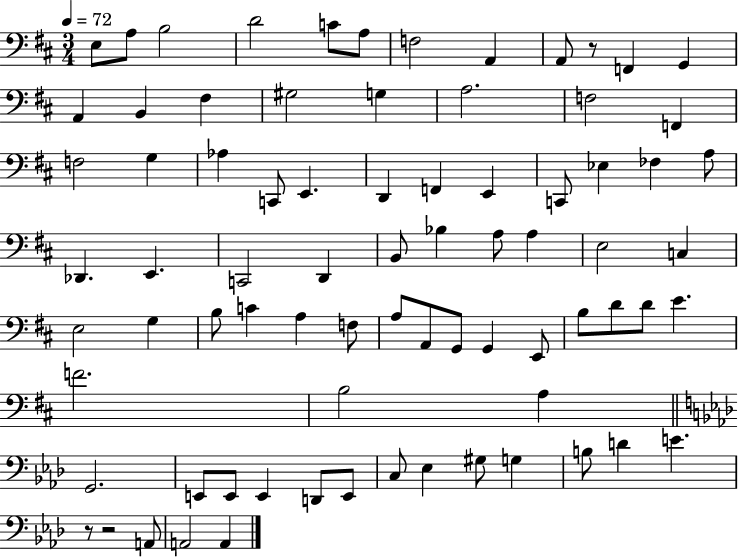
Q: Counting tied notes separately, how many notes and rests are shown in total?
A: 78